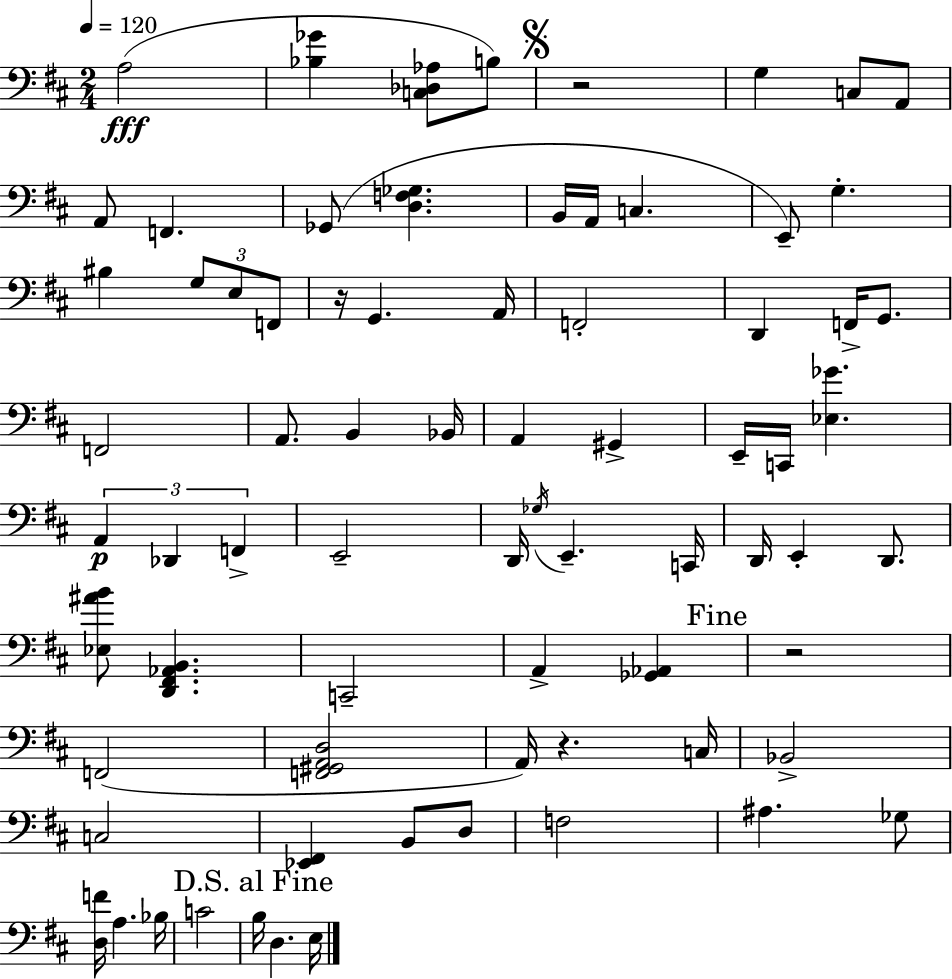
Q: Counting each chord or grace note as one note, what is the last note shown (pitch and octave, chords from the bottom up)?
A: E3